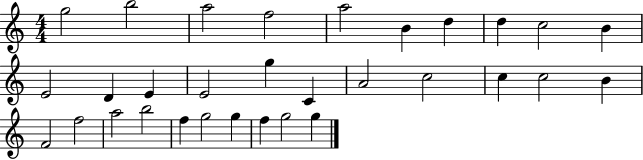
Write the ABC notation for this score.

X:1
T:
M:4/4
L:1/8
K:C
g4 b4 | a4 f4 | a4 B2 d2 | d2 c4 B2 |
E4 D2 E2 | E4 g2 C2 | A4 c4 | c2 c4 B2 |
F4 f4 | a4 b4 | f2 g4 g2 | f2 g4 g2 |]